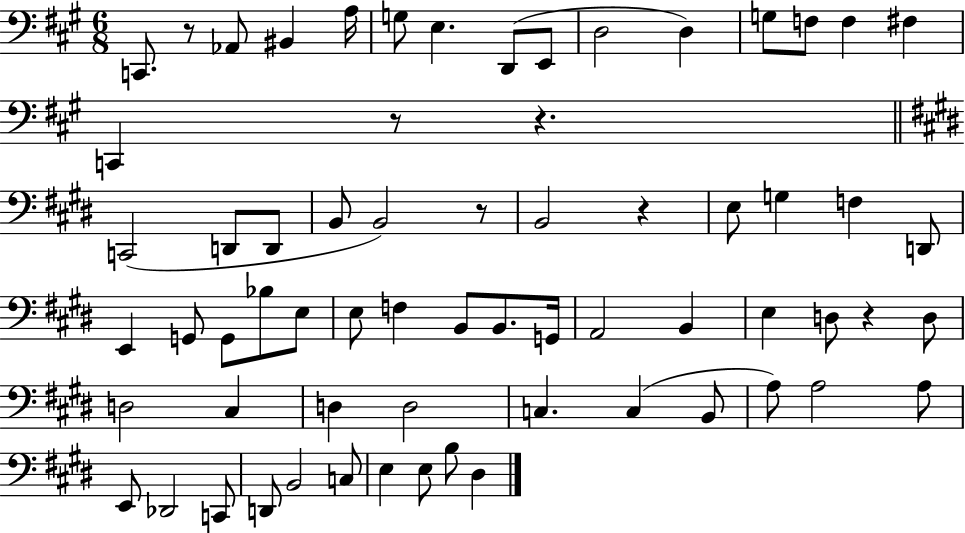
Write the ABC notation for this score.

X:1
T:
M:6/8
L:1/8
K:A clef=bass
=C,,3/2 z _A,, ^B,,2 =A,/2 | =G, E,3 (D,, E,, | D,4 D,2) | =G, =F, =F,2 ^F,2 |
=C,,2 z z3 ||
K:E clef=bass
(=C,,4 =D,, =D,, | B,, B,,4) z | B,,4 z2 | E, =G,2 =F,2 =D,, |
E,,2 =G,, =G,, _B, E, | E, =F,2 B,, B,,3/2 =G,,/2 | A,,4 B,,2 | E,2 =D, z2 =D, |
=D,4 C,2 | =D,2 =D,4 | =C,3 (=C,2 B,, | A,) A,4 A, |
E,, _D,,4 =C,, | =D,, B,,4 =C, | E,2 E, B, D,2 |]